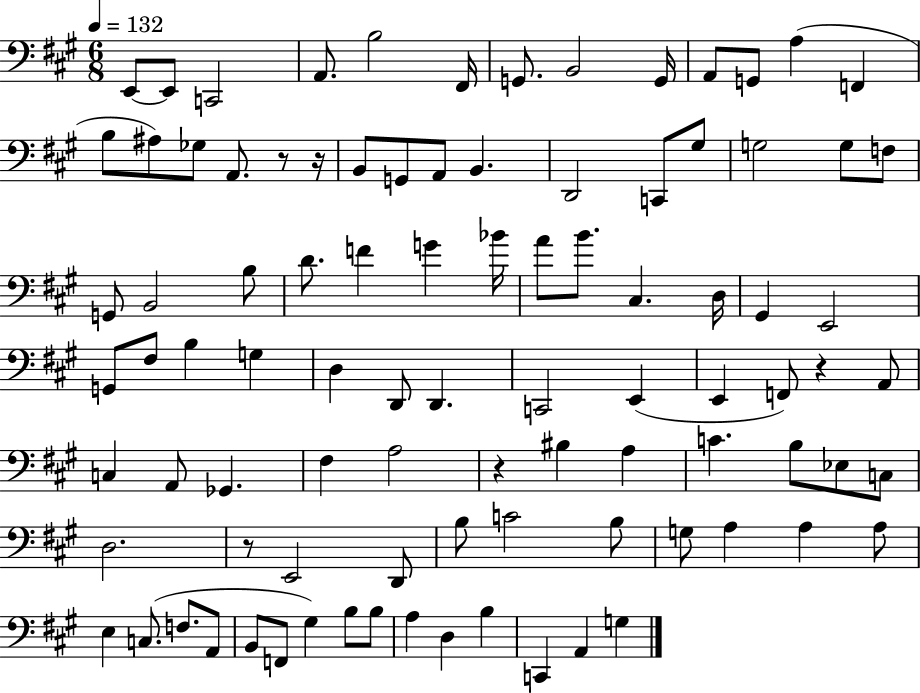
E2/e E2/e C2/h A2/e. B3/h F#2/s G2/e. B2/h G2/s A2/e G2/e A3/q F2/q B3/e A#3/e Gb3/e A2/e. R/e R/s B2/e G2/e A2/e B2/q. D2/h C2/e G#3/e G3/h G3/e F3/e G2/e B2/h B3/e D4/e. F4/q G4/q Bb4/s A4/e B4/e. C#3/q. D3/s G#2/q E2/h G2/e F#3/e B3/q G3/q D3/q D2/e D2/q. C2/h E2/q E2/q F2/e R/q A2/e C3/q A2/e Gb2/q. F#3/q A3/h R/q B#3/q A3/q C4/q. B3/e Eb3/e C3/e D3/h. R/e E2/h D2/e B3/e C4/h B3/e G3/e A3/q A3/q A3/e E3/q C3/e. F3/e. A2/e B2/e F2/e G#3/q B3/e B3/e A3/q D3/q B3/q C2/q A2/q G3/q